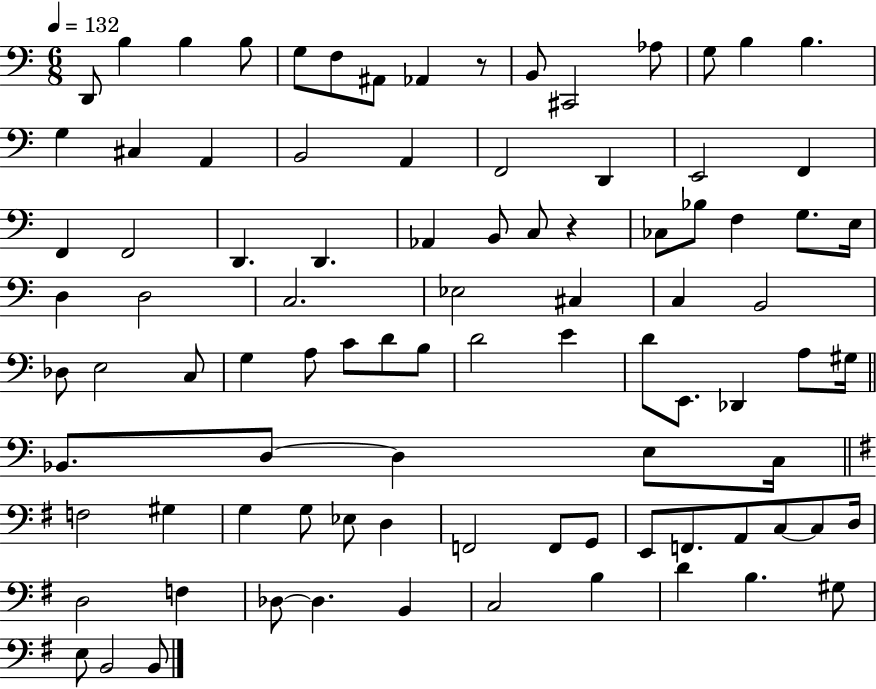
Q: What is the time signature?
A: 6/8